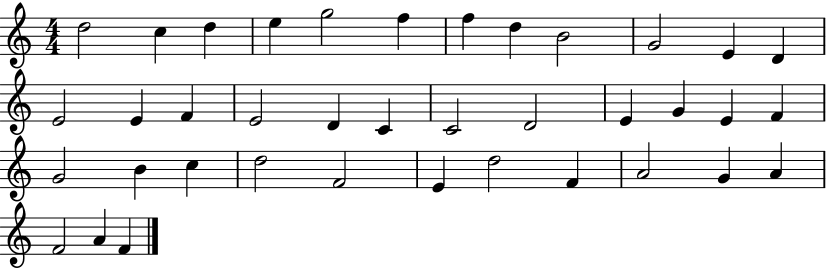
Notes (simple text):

D5/h C5/q D5/q E5/q G5/h F5/q F5/q D5/q B4/h G4/h E4/q D4/q E4/h E4/q F4/q E4/h D4/q C4/q C4/h D4/h E4/q G4/q E4/q F4/q G4/h B4/q C5/q D5/h F4/h E4/q D5/h F4/q A4/h G4/q A4/q F4/h A4/q F4/q